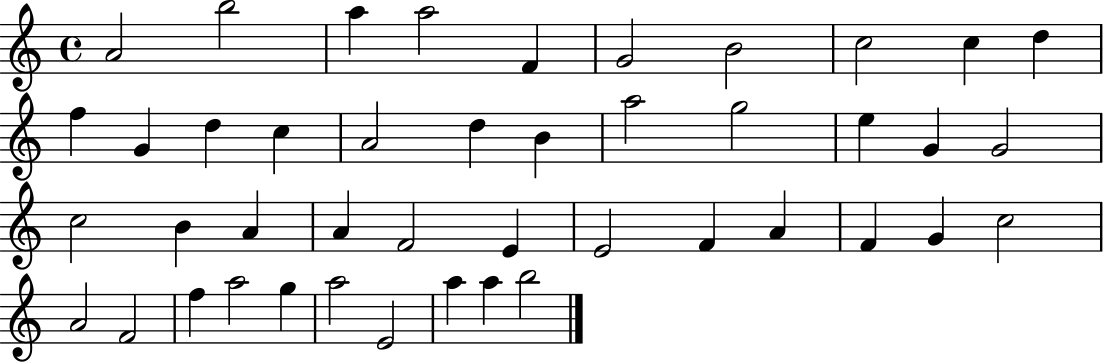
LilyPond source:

{
  \clef treble
  \time 4/4
  \defaultTimeSignature
  \key c \major
  a'2 b''2 | a''4 a''2 f'4 | g'2 b'2 | c''2 c''4 d''4 | \break f''4 g'4 d''4 c''4 | a'2 d''4 b'4 | a''2 g''2 | e''4 g'4 g'2 | \break c''2 b'4 a'4 | a'4 f'2 e'4 | e'2 f'4 a'4 | f'4 g'4 c''2 | \break a'2 f'2 | f''4 a''2 g''4 | a''2 e'2 | a''4 a''4 b''2 | \break \bar "|."
}